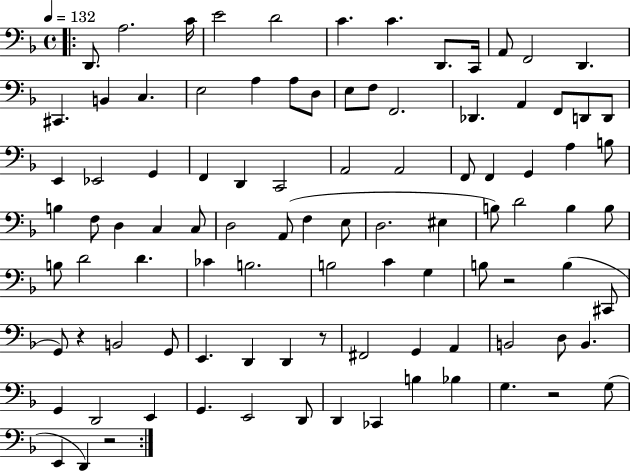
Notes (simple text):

D2/e. A3/h. C4/s E4/h D4/h C4/q. C4/q. D2/e. C2/s A2/e F2/h D2/q. C#2/q. B2/q C3/q. E3/h A3/q A3/e D3/e E3/e F3/e F2/h. Db2/q. A2/q F2/e D2/e D2/e E2/q Eb2/h G2/q F2/q D2/q C2/h A2/h A2/h F2/e F2/q G2/q A3/q B3/e B3/q F3/e D3/q C3/q C3/e D3/h A2/e F3/q E3/e D3/h. E#3/q B3/e D4/h B3/q B3/e B3/e D4/h D4/q. Cb4/q B3/h. B3/h C4/q G3/q B3/e R/h B3/q C#2/e G2/e R/q B2/h G2/e E2/q. D2/q D2/q R/e F#2/h G2/q A2/q B2/h D3/e B2/q. G2/q D2/h E2/q G2/q. E2/h D2/e D2/q Cb2/q B3/q Bb3/q G3/q. R/h G3/e E2/q D2/q R/h